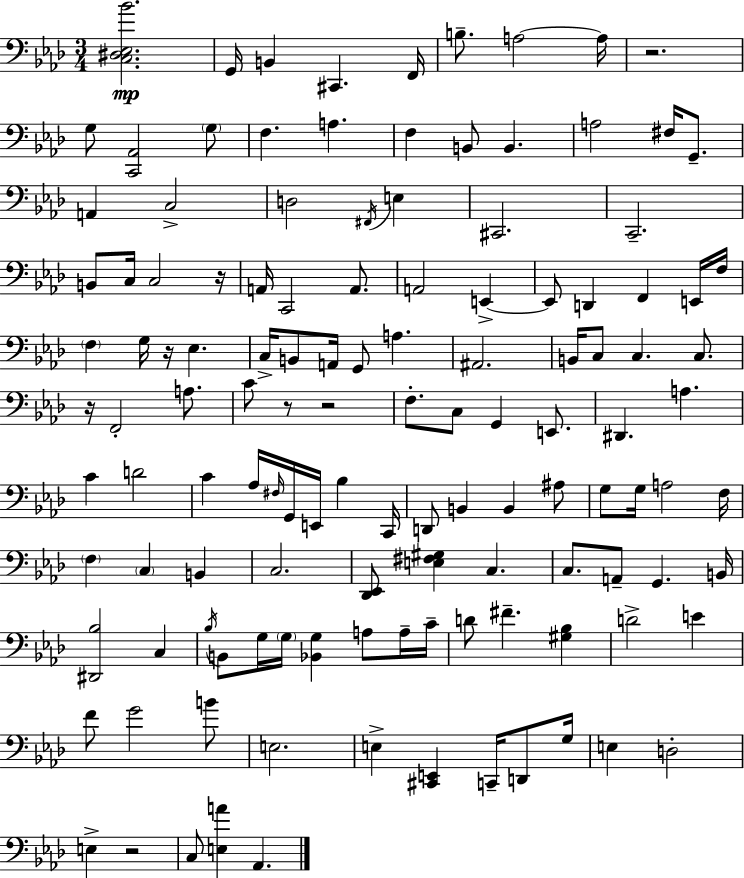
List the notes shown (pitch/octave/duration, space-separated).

[C3,D#3,Eb3,Bb4]/h. G2/s B2/q C#2/q. F2/s B3/e. A3/h A3/s R/h. G3/e [C2,Ab2]/h G3/e F3/q. A3/q. F3/q B2/e B2/q. A3/h F#3/s G2/e. A2/q C3/h D3/h {F#2/s} E3/q C#2/h. C2/h. B2/e C3/s C3/h R/s A2/s C2/h A2/e. A2/h E2/q E2/e D2/q F2/q E2/s F3/s F3/q G3/s R/s Eb3/q. C3/s B2/e A2/s G2/e A3/q. A#2/h. B2/s C3/e C3/q. C3/e. R/s F2/h A3/e. C4/e R/e R/h F3/e. C3/e G2/q E2/e. D#2/q. A3/q. C4/q D4/h C4/q Ab3/s {F#3/s} G2/s E2/s Bb3/q C2/s D2/e B2/q B2/q A#3/e G3/e G3/s A3/h F3/s F3/q C3/q B2/q C3/h. [Db2,Eb2]/e [E3,F#3,G#3]/q C3/q. C3/e. A2/e G2/q. B2/s [D#2,Bb3]/h C3/q {Bb3/s} B2/e G3/s G3/s [Bb2,G3]/q A3/e A3/s C4/s D4/e F#4/q. [G#3,Bb3]/q D4/h E4/q F4/e G4/h B4/e E3/h. E3/q [C#2,E2]/q C2/s D2/e G3/s E3/q D3/h E3/q R/h C3/e [E3,A4]/q Ab2/q.